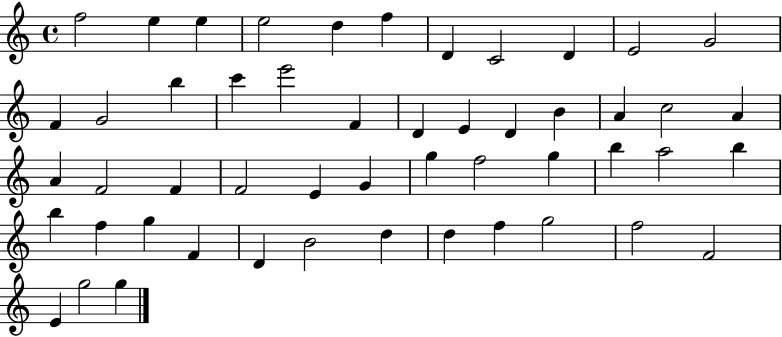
{
  \clef treble
  \time 4/4
  \defaultTimeSignature
  \key c \major
  f''2 e''4 e''4 | e''2 d''4 f''4 | d'4 c'2 d'4 | e'2 g'2 | \break f'4 g'2 b''4 | c'''4 e'''2 f'4 | d'4 e'4 d'4 b'4 | a'4 c''2 a'4 | \break a'4 f'2 f'4 | f'2 e'4 g'4 | g''4 f''2 g''4 | b''4 a''2 b''4 | \break b''4 f''4 g''4 f'4 | d'4 b'2 d''4 | d''4 f''4 g''2 | f''2 f'2 | \break e'4 g''2 g''4 | \bar "|."
}